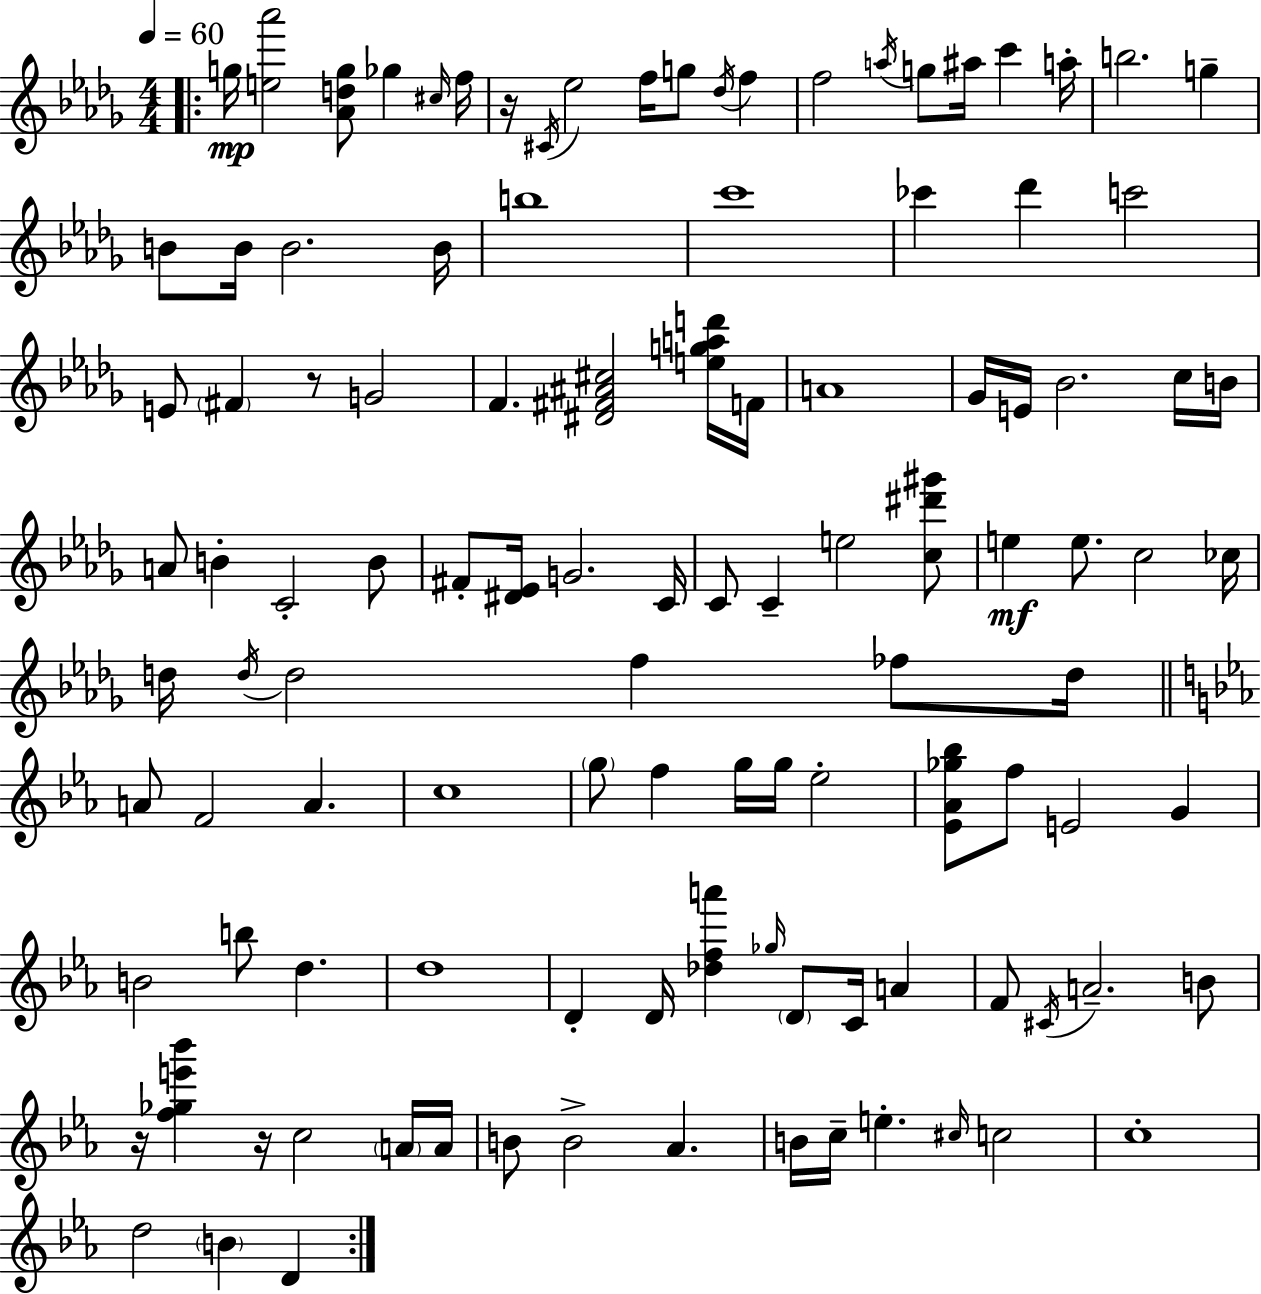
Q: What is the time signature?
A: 4/4